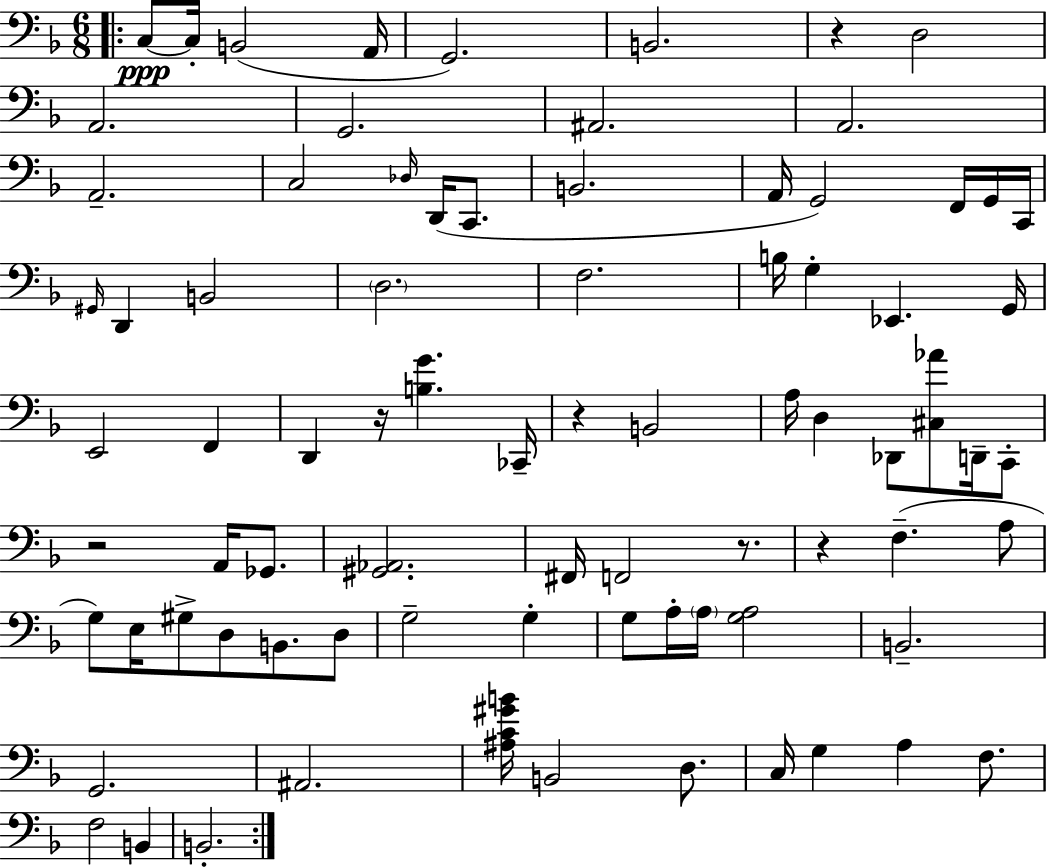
C3/e C3/s B2/h A2/s G2/h. B2/h. R/q D3/h A2/h. G2/h. A#2/h. A2/h. A2/h. C3/h {Db3/s} D2/s C2/e. B2/h. A2/s G2/h F2/s G2/s C2/s {G#2/s} D2/q B2/h D3/h. F3/h. B3/s G3/q Eb2/q. G2/s E2/h F2/q D2/q R/s [B3,G4]/q. Cb2/s R/q B2/h A3/s D3/q Db2/e [C#3,Ab4]/e D2/s C2/e R/h A2/s Gb2/e. [G#2,Ab2]/h. F#2/s F2/h R/e. R/q F3/q. A3/e G3/e E3/s G#3/e D3/e B2/e. D3/e G3/h G3/q G3/e A3/s A3/s [G3,A3]/h B2/h. G2/h. A#2/h. [A#3,C4,G#4,B4]/s B2/h D3/e. C3/s G3/q A3/q F3/e. F3/h B2/q B2/h.